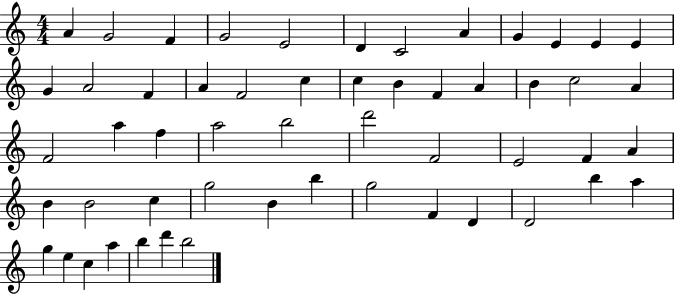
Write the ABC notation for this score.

X:1
T:
M:4/4
L:1/8
K:C
A2 G4 F2 | G4 E4 | D2 C4 A2 | G2 E2 E2 E2 |
G2 A4 F2 | A2 F4 c2 | c2 B2 F2 A2 | B2 c4 A2 |
F4 a2 f2 | a4 b4 | d'4 F4 | E4 F2 A2 |
B2 B4 c2 | g4 B2 b2 | g4 F2 D2 | D4 b2 a2 |
g2 e2 c2 a2 | b2 d'2 b4 |]